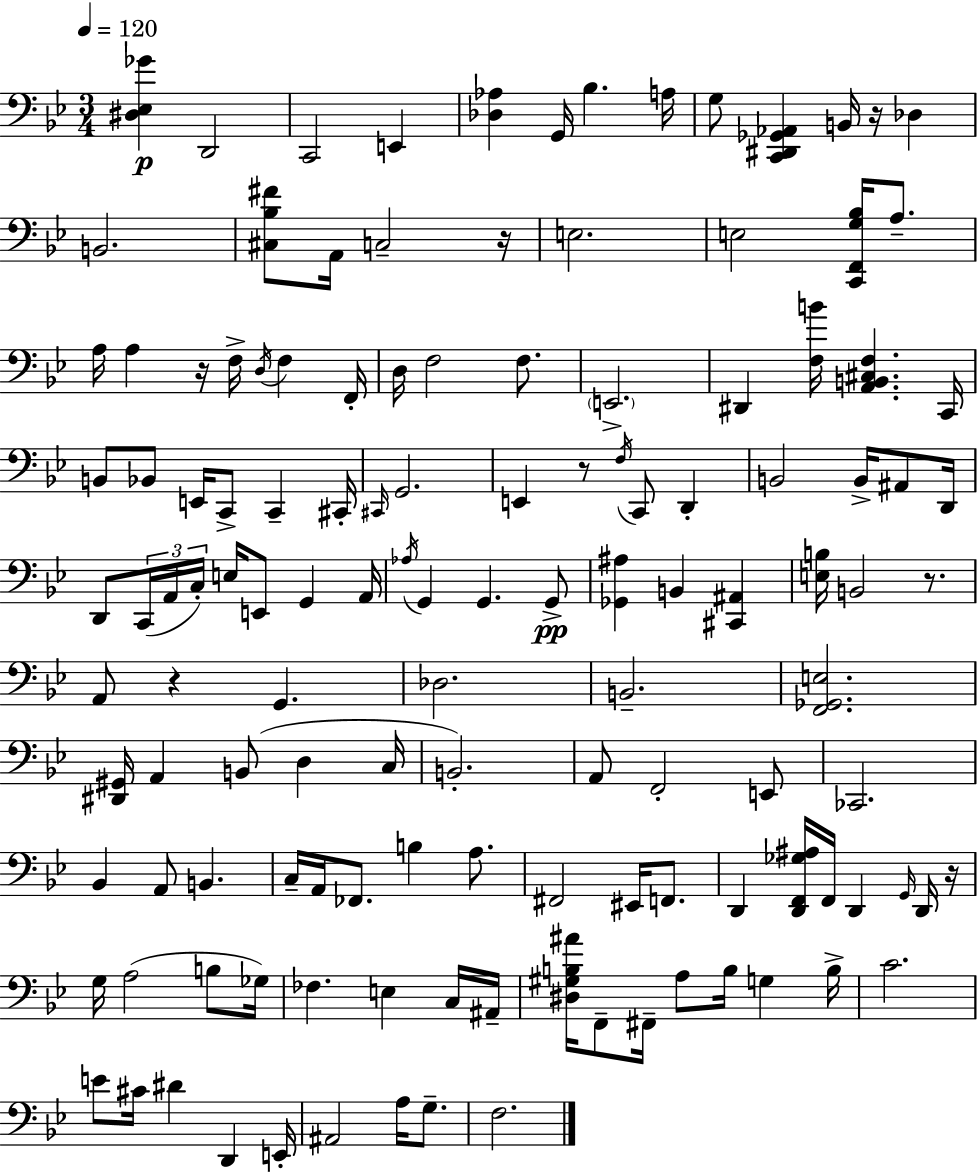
[D#3,Eb3,Gb4]/q D2/h C2/h E2/q [Db3,Ab3]/q G2/s Bb3/q. A3/s G3/e [C2,D#2,Gb2,Ab2]/q B2/s R/s Db3/q B2/h. [C#3,Bb3,F#4]/e A2/s C3/h R/s E3/h. E3/h [C2,F2,G3,Bb3]/s A3/e. A3/s A3/q R/s F3/s {D3/s} F3/q F2/s D3/s F3/h F3/e. E2/h. D#2/q [F3,B4]/s [A2,B2,C#3,F3]/q. C2/s B2/e Bb2/e E2/s C2/e C2/q C#2/s {C#2/s} G2/h. E2/q R/e {F3/s} C2/e D2/q B2/h B2/s A#2/e D2/s D2/e 3(C2/s A2/s C3/s) E3/s E2/e G2/q A2/s {Ab3/s} G2/q G2/q. G2/e [Gb2,A#3]/q B2/q [C#2,A#2]/q [E3,B3]/s B2/h R/e. A2/e R/q G2/q. Db3/h. B2/h. [F2,Gb2,E3]/h. [D#2,G#2]/s A2/q B2/e D3/q C3/s B2/h. A2/e F2/h E2/e Cb2/h. Bb2/q A2/e B2/q. C3/s A2/s Fb2/e. B3/q A3/e. F#2/h E#2/s F2/e. D2/q [D2,F2,Gb3,A#3]/s F2/s D2/q {G2/s} D2/s R/s G3/s A3/h B3/e Gb3/s Fb3/q. E3/q C3/s A#2/s [D#3,G#3,B3,A#4]/s F2/e F#2/s A3/e B3/s G3/q B3/s C4/h. E4/e C#4/s D#4/q D2/q E2/s A#2/h A3/s G3/e. F3/h.